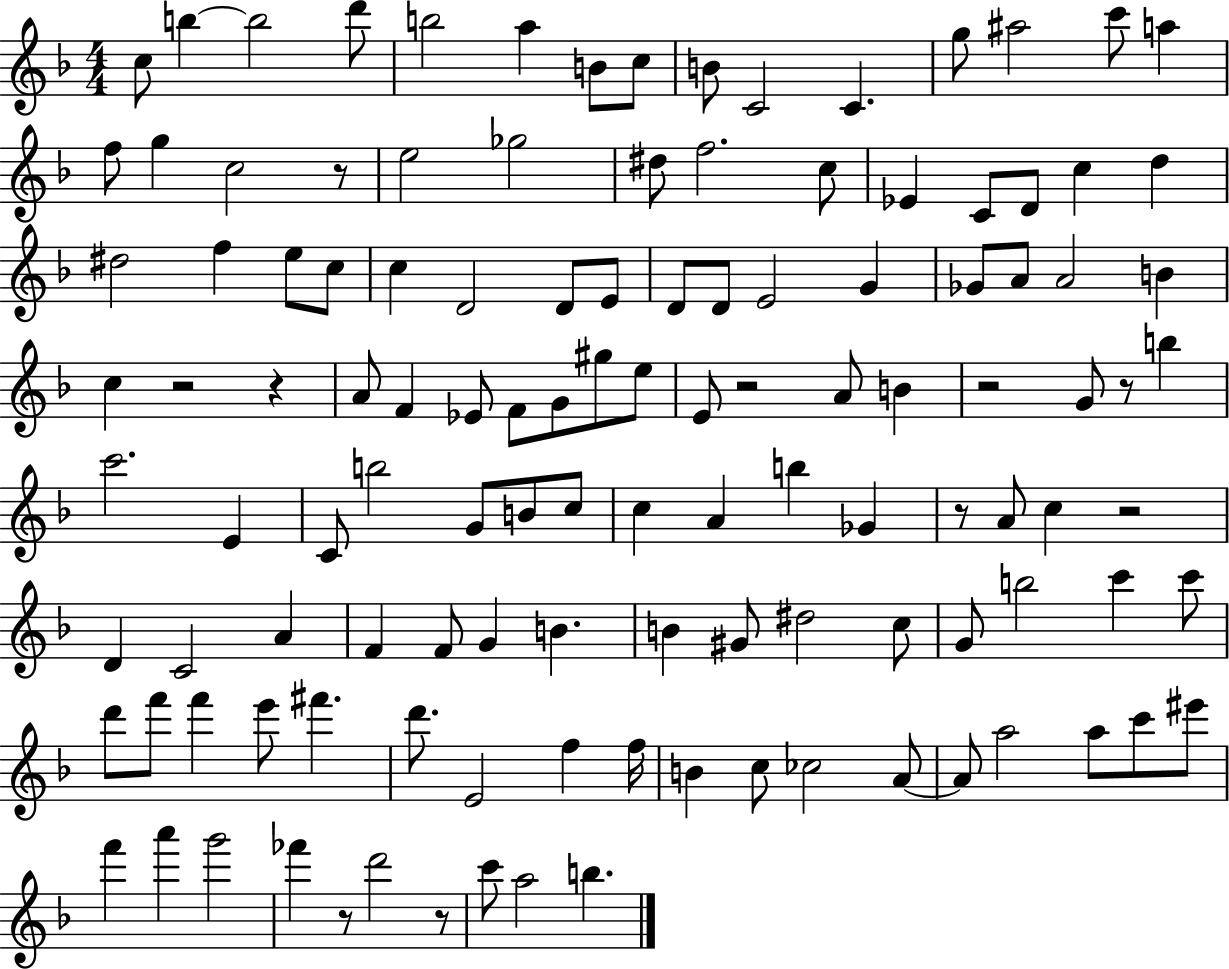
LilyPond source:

{
  \clef treble
  \numericTimeSignature
  \time 4/4
  \key f \major
  c''8 b''4~ b''2 d'''8 | b''2 a''4 b'8 c''8 | b'8 c'2 c'4. | g''8 ais''2 c'''8 a''4 | \break f''8 g''4 c''2 r8 | e''2 ges''2 | dis''8 f''2. c''8 | ees'4 c'8 d'8 c''4 d''4 | \break dis''2 f''4 e''8 c''8 | c''4 d'2 d'8 e'8 | d'8 d'8 e'2 g'4 | ges'8 a'8 a'2 b'4 | \break c''4 r2 r4 | a'8 f'4 ees'8 f'8 g'8 gis''8 e''8 | e'8 r2 a'8 b'4 | r2 g'8 r8 b''4 | \break c'''2. e'4 | c'8 b''2 g'8 b'8 c''8 | c''4 a'4 b''4 ges'4 | r8 a'8 c''4 r2 | \break d'4 c'2 a'4 | f'4 f'8 g'4 b'4. | b'4 gis'8 dis''2 c''8 | g'8 b''2 c'''4 c'''8 | \break d'''8 f'''8 f'''4 e'''8 fis'''4. | d'''8. e'2 f''4 f''16 | b'4 c''8 ces''2 a'8~ | a'8 a''2 a''8 c'''8 eis'''8 | \break f'''4 a'''4 g'''2 | fes'''4 r8 d'''2 r8 | c'''8 a''2 b''4. | \bar "|."
}